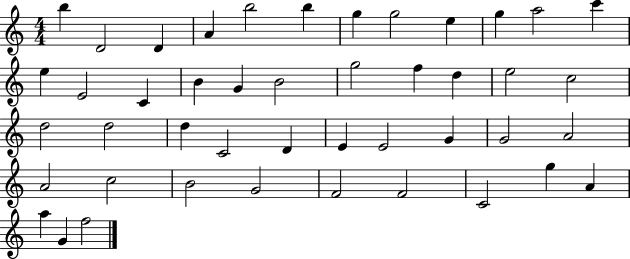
B5/q D4/h D4/q A4/q B5/h B5/q G5/q G5/h E5/q G5/q A5/h C6/q E5/q E4/h C4/q B4/q G4/q B4/h G5/h F5/q D5/q E5/h C5/h D5/h D5/h D5/q C4/h D4/q E4/q E4/h G4/q G4/h A4/h A4/h C5/h B4/h G4/h F4/h F4/h C4/h G5/q A4/q A5/q G4/q F5/h